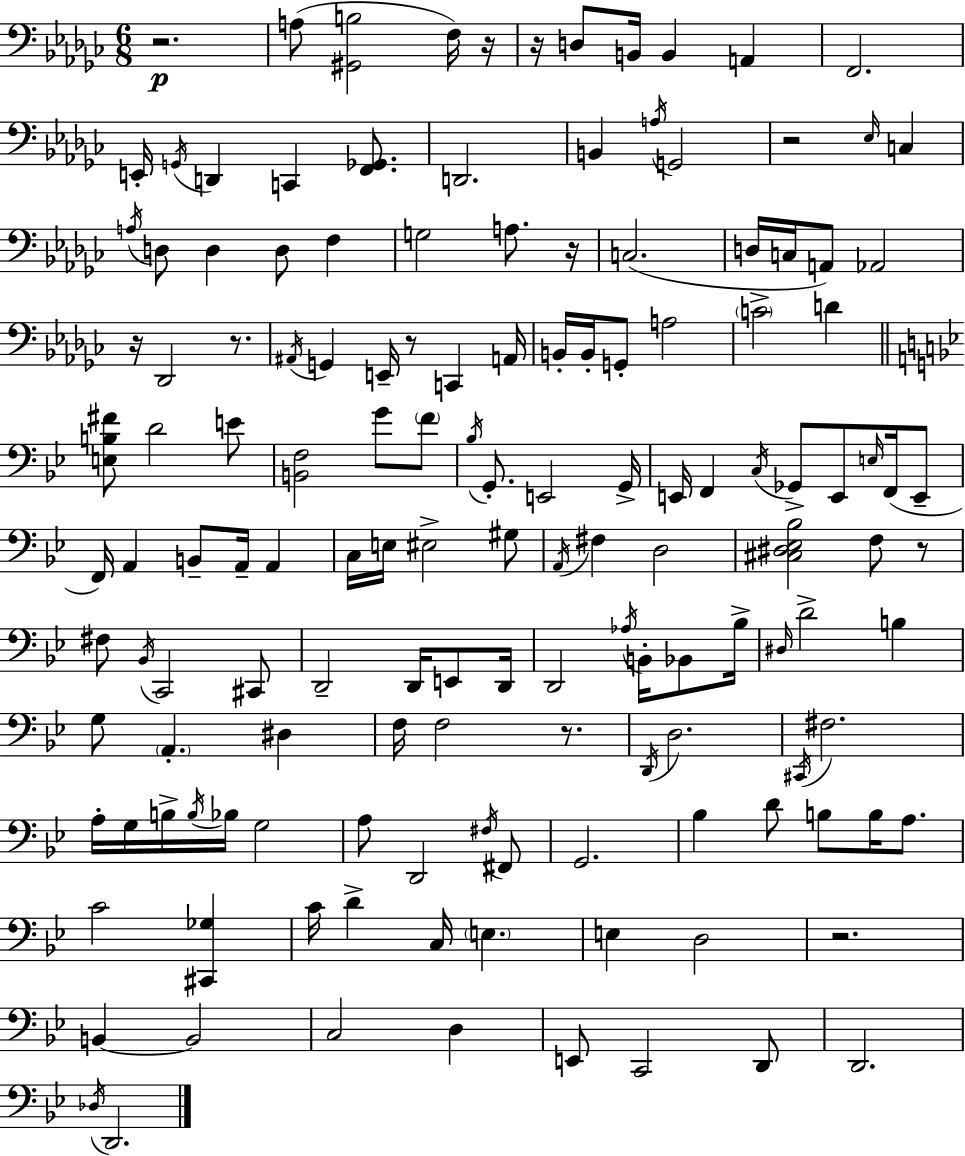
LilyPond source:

{
  \clef bass
  \numericTimeSignature
  \time 6/8
  \key ees \minor
  r2.\p | a8( <gis, b>2 f16) r16 | r16 d8 b,16 b,4 a,4 | f,2. | \break e,16-. \acciaccatura { g,16 } d,4 c,4 <f, ges,>8. | d,2. | b,4 \acciaccatura { a16 } g,2 | r2 \grace { ees16 } c4 | \break \acciaccatura { a16 } d8 d4 d8 f4 | g2 a8. r16 | c2.( | d16 c16 a,8) aes,2 | \break r16 des,2 r8. | \acciaccatura { ais,16 } g,4 e,16-- r8 c,4 a,16 | b,16-. b,16-. g,8-. a2 | \parenthesize c'2-> d'4 | \break \bar "||" \break \key bes \major <e b fis'>8 d'2 e'8 | <b, f>2 g'8 \parenthesize f'8 | \acciaccatura { bes16 } g,8.-. e,2 g,16-> | e,16 f,4 \acciaccatura { c16 } ges,8-> e,8 \grace { e16 }( f,16 e,8-- | \break f,16) a,4 b,8-- a,16-- a,4 | c16 e16 eis2-> gis8 | \acciaccatura { a,16 } fis4 d2 | <cis dis ees bes>2 f8 r8 | \break fis8 \acciaccatura { bes,16 } c,2 cis,8 | d,2-- d,16 e,8 d,16 | d,2 \acciaccatura { aes16 } b,16-. bes,8 bes16-> | \grace { dis16 } d'2-> b4 | \break g8 \parenthesize a,4.-. dis4 | f16 f2 r8. | \acciaccatura { d,16 } d2. | \acciaccatura { cis,16 } fis2. | \break a16-. g16 b16-> \acciaccatura { b16 } bes16 g2 | a8 d,2 \acciaccatura { fis16 } fis,8 | g,2. | bes4 d'8 b8 b16 a8. | \break c'2 <cis, ges>4 | c'16 d'4-> c16 \parenthesize e4. | e4 d2 | r2. | \break b,4~ b,2 | c2 d4 | e,8 c,2 d,8 | d,2. | \break \acciaccatura { des16 } d,2. | \bar "|."
}